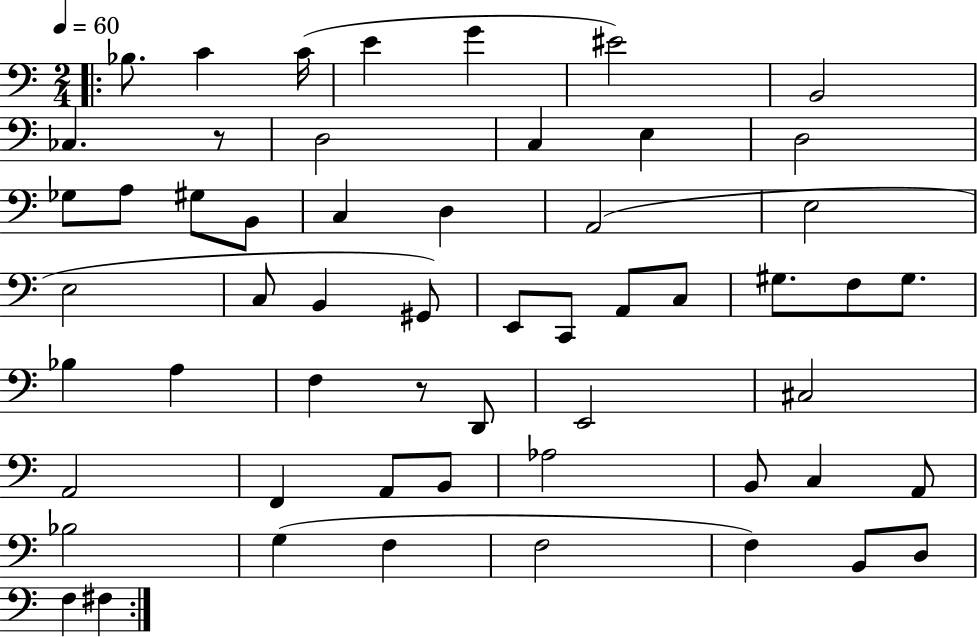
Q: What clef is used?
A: bass